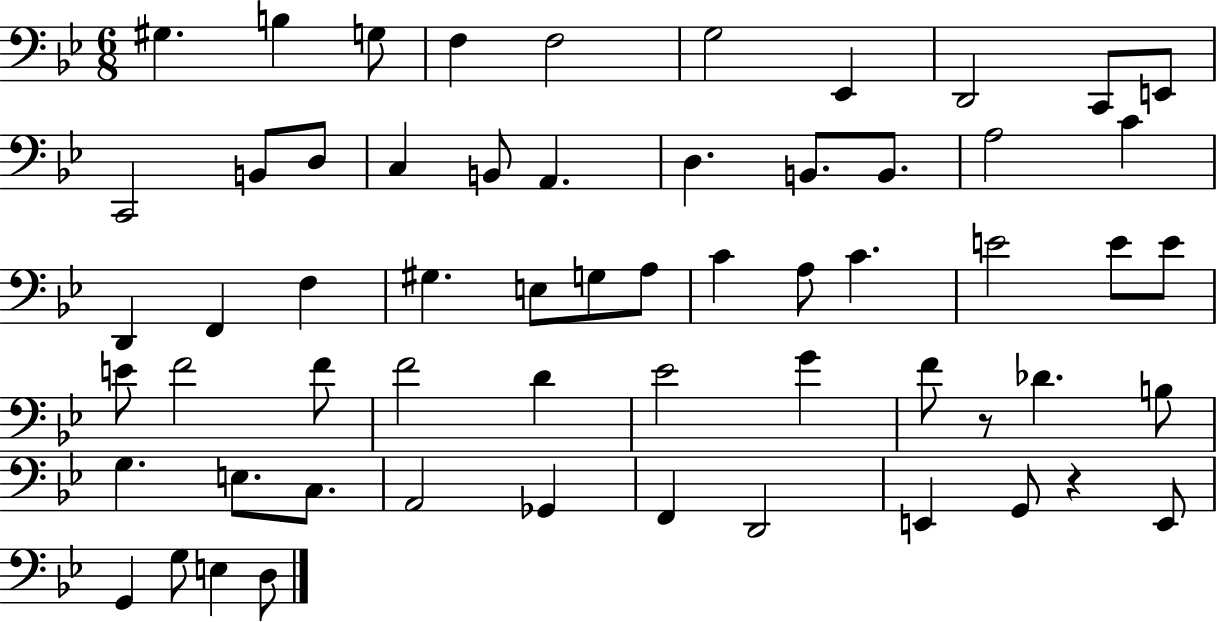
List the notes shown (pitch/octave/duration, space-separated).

G#3/q. B3/q G3/e F3/q F3/h G3/h Eb2/q D2/h C2/e E2/e C2/h B2/e D3/e C3/q B2/e A2/q. D3/q. B2/e. B2/e. A3/h C4/q D2/q F2/q F3/q G#3/q. E3/e G3/e A3/e C4/q A3/e C4/q. E4/h E4/e E4/e E4/e F4/h F4/e F4/h D4/q Eb4/h G4/q F4/e R/e Db4/q. B3/e G3/q. E3/e. C3/e. A2/h Gb2/q F2/q D2/h E2/q G2/e R/q E2/e G2/q G3/e E3/q D3/e